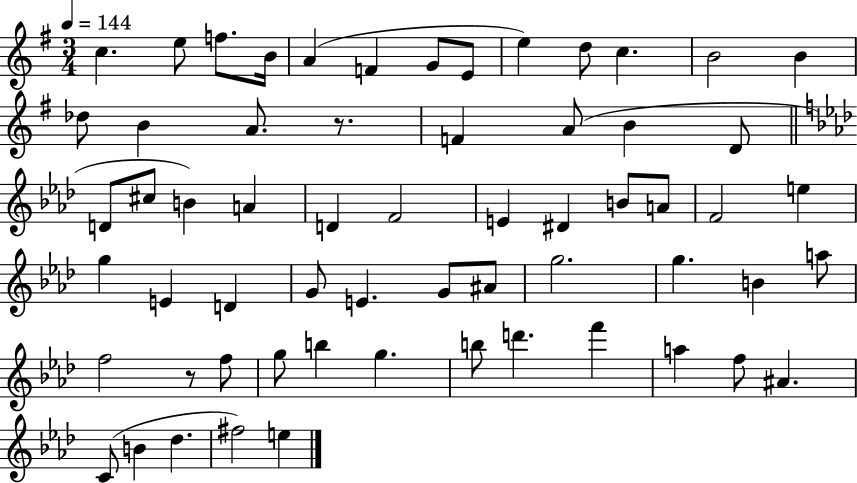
C5/q. E5/e F5/e. B4/s A4/q F4/q G4/e E4/e E5/q D5/e C5/q. B4/h B4/q Db5/e B4/q A4/e. R/e. F4/q A4/e B4/q D4/e D4/e C#5/e B4/q A4/q D4/q F4/h E4/q D#4/q B4/e A4/e F4/h E5/q G5/q E4/q D4/q G4/e E4/q. G4/e A#4/e G5/h. G5/q. B4/q A5/e F5/h R/e F5/e G5/e B5/q G5/q. B5/e D6/q. F6/q A5/q F5/e A#4/q. C4/e B4/q Db5/q. F#5/h E5/q